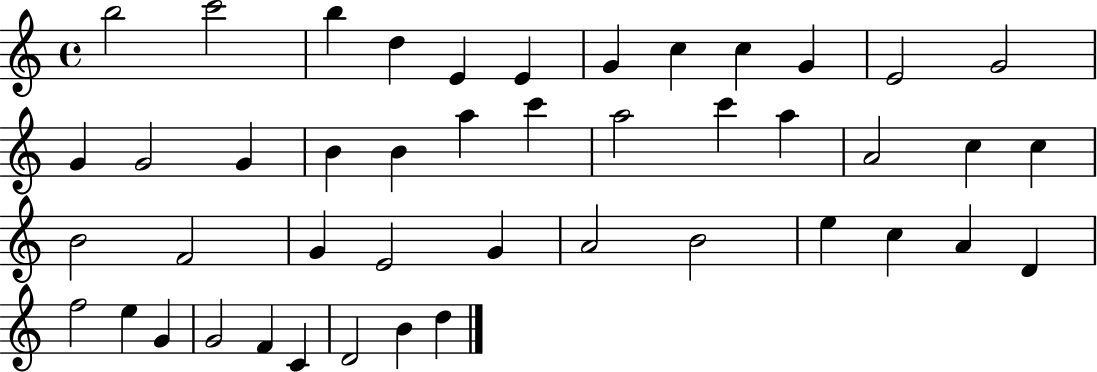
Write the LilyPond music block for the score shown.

{
  \clef treble
  \time 4/4
  \defaultTimeSignature
  \key c \major
  b''2 c'''2 | b''4 d''4 e'4 e'4 | g'4 c''4 c''4 g'4 | e'2 g'2 | \break g'4 g'2 g'4 | b'4 b'4 a''4 c'''4 | a''2 c'''4 a''4 | a'2 c''4 c''4 | \break b'2 f'2 | g'4 e'2 g'4 | a'2 b'2 | e''4 c''4 a'4 d'4 | \break f''2 e''4 g'4 | g'2 f'4 c'4 | d'2 b'4 d''4 | \bar "|."
}